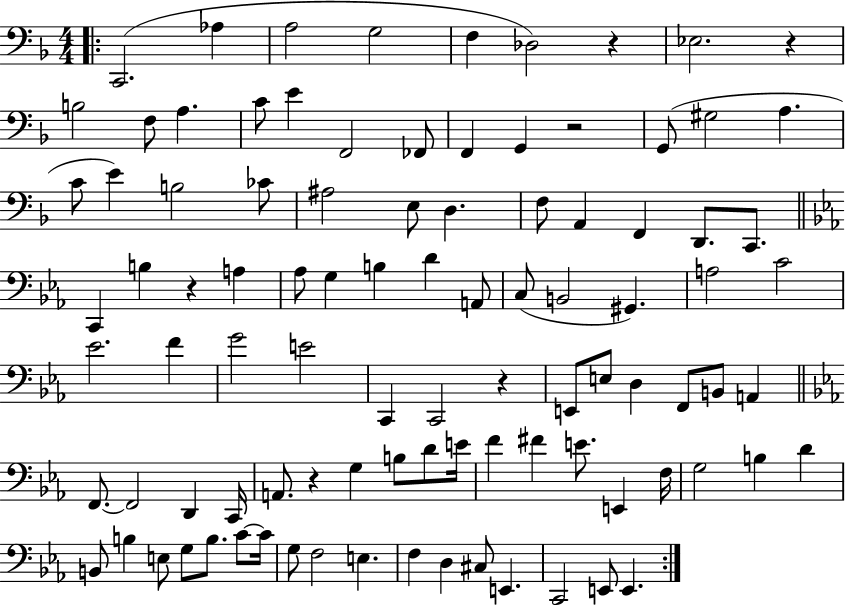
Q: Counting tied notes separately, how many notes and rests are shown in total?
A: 96